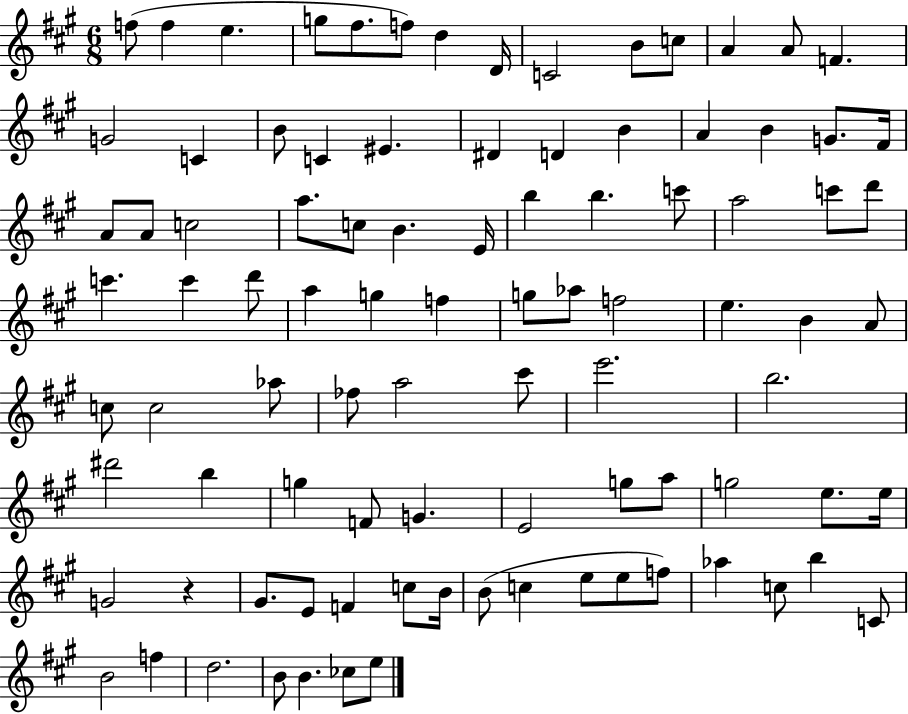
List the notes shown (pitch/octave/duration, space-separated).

F5/e F5/q E5/q. G5/e F#5/e. F5/e D5/q D4/s C4/h B4/e C5/e A4/q A4/e F4/q. G4/h C4/q B4/e C4/q E#4/q. D#4/q D4/q B4/q A4/q B4/q G4/e. F#4/s A4/e A4/e C5/h A5/e. C5/e B4/q. E4/s B5/q B5/q. C6/e A5/h C6/e D6/e C6/q. C6/q D6/e A5/q G5/q F5/q G5/e Ab5/e F5/h E5/q. B4/q A4/e C5/e C5/h Ab5/e Fb5/e A5/h C#6/e E6/h. B5/h. D#6/h B5/q G5/q F4/e G4/q. E4/h G5/e A5/e G5/h E5/e. E5/s G4/h R/q G#4/e. E4/e F4/q C5/e B4/s B4/e C5/q E5/e E5/e F5/e Ab5/q C5/e B5/q C4/e B4/h F5/q D5/h. B4/e B4/q. Cb5/e E5/e